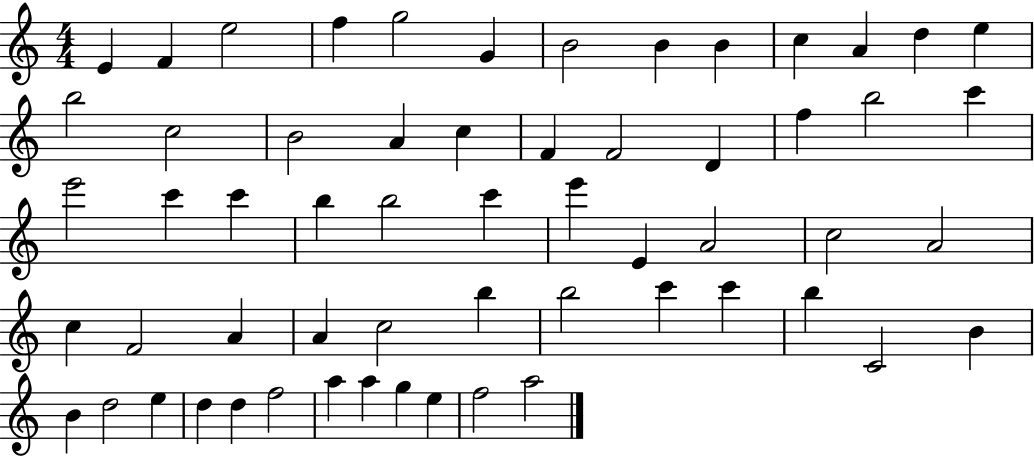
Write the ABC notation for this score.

X:1
T:
M:4/4
L:1/8
K:C
E2 F2 e4 | f2 g4 G2 | B4 B2 B2 | c2 A2 d2 e2 |
b4 c4 | B4 A2 c2 | F2 F4 D2 | f2 b4 c'2 |
e'4 c'2 c'2 | b2 b4 c'2 | e'2 E2 A4 | c4 A4 |
c2 F4 A2 | A2 c4 b2 | b4 c'2 c'2 | b2 C4 B2 |
B2 d4 e2 | d2 d2 f4 | a2 a2 g2 e2 | f4 a4 |]